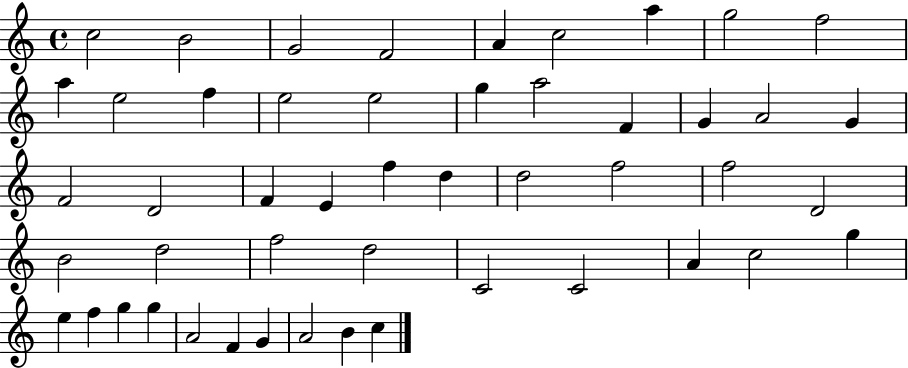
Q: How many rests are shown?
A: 0